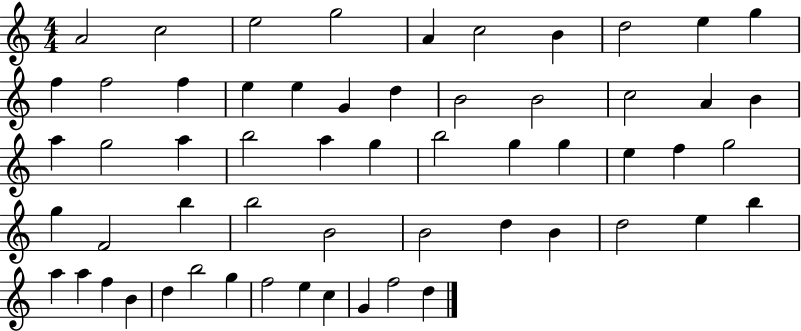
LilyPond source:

{
  \clef treble
  \numericTimeSignature
  \time 4/4
  \key c \major
  a'2 c''2 | e''2 g''2 | a'4 c''2 b'4 | d''2 e''4 g''4 | \break f''4 f''2 f''4 | e''4 e''4 g'4 d''4 | b'2 b'2 | c''2 a'4 b'4 | \break a''4 g''2 a''4 | b''2 a''4 g''4 | b''2 g''4 g''4 | e''4 f''4 g''2 | \break g''4 f'2 b''4 | b''2 b'2 | b'2 d''4 b'4 | d''2 e''4 b''4 | \break a''4 a''4 f''4 b'4 | d''4 b''2 g''4 | f''2 e''4 c''4 | g'4 f''2 d''4 | \break \bar "|."
}